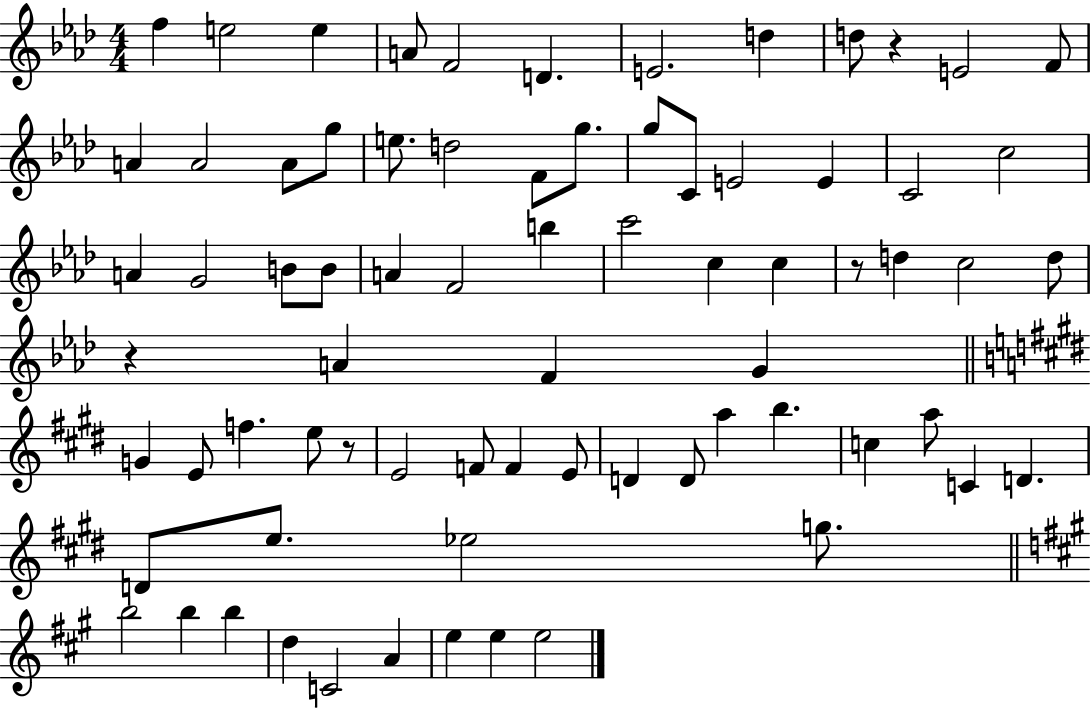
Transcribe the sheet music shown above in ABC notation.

X:1
T:
M:4/4
L:1/8
K:Ab
f2 =e4 =e2 | =A F4 =D3 | =E6 =d2 | =d z2 =E4 F |
=A2 =A4 =A g | =e3/2 =d4 F g3/2 | g C =E4 =E2 | C4 c4 |
=A2 G4 =B =B | =A2 F4 =b2 | c'4 c2 c2 | z =d2 c4 =d |
z2 =A2 F2 G2 ||
K:E
=G2 E =f3 e z | E4 =F =F2 E | =D2 =D a2 b3 | =c2 a =C2 =D3 |
=D e3/2 _e4 =g3/2 ||
K:A
b4 b2 b2 | d2 =C4 A2 | e2 e2 e4 |]